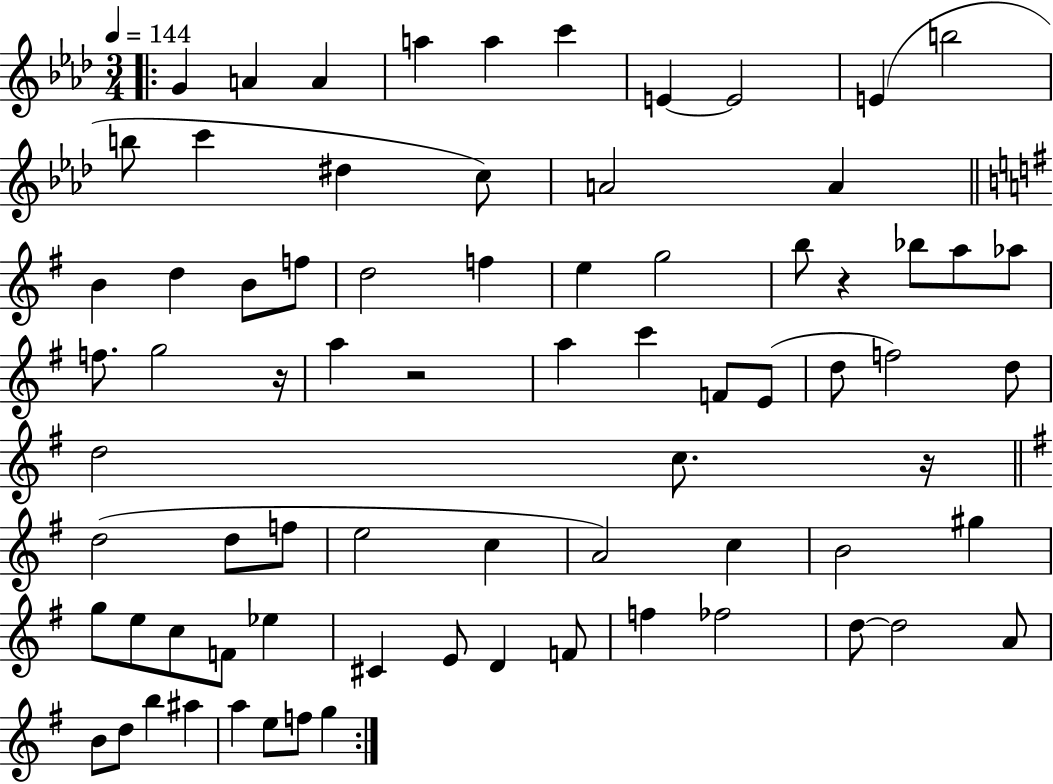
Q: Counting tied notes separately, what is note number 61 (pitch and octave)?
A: D5